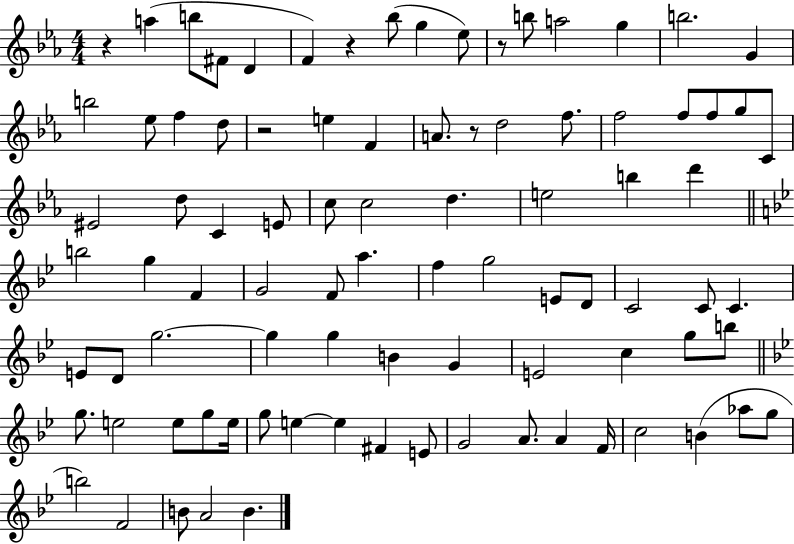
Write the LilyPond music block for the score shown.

{
  \clef treble
  \numericTimeSignature
  \time 4/4
  \key ees \major
  r4 a''4( b''8 fis'8 d'4 | f'4) r4 bes''8( g''4 ees''8) | r8 b''8 a''2 g''4 | b''2. g'4 | \break b''2 ees''8 f''4 d''8 | r2 e''4 f'4 | a'8. r8 d''2 f''8. | f''2 f''8 f''8 g''8 c'8 | \break eis'2 d''8 c'4 e'8 | c''8 c''2 d''4. | e''2 b''4 d'''4 | \bar "||" \break \key bes \major b''2 g''4 f'4 | g'2 f'8 a''4. | f''4 g''2 e'8 d'8 | c'2 c'8 c'4. | \break e'8 d'8 g''2.~ | g''4 g''4 b'4 g'4 | e'2 c''4 g''8 b''8 | \bar "||" \break \key g \minor g''8. e''2 e''8 g''8 e''16 | g''8 e''4~ e''4 fis'4 e'8 | g'2 a'8. a'4 f'16 | c''2 b'4( aes''8 g''8 | \break b''2) f'2 | b'8 a'2 b'4. | \bar "|."
}